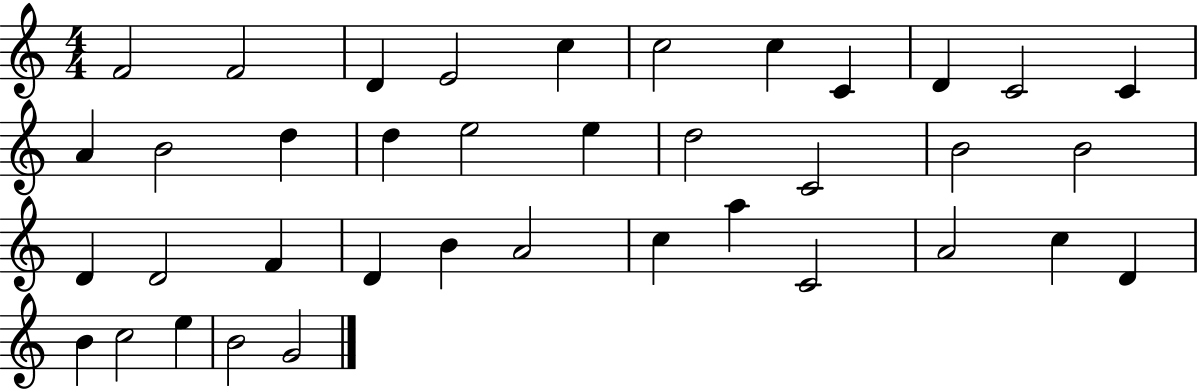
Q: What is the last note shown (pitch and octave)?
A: G4